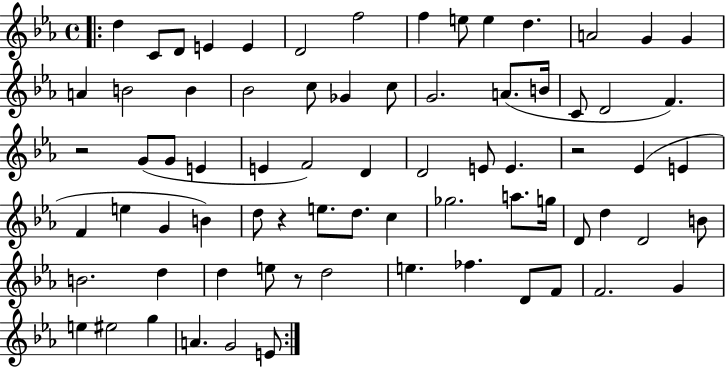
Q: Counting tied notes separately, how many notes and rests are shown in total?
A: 74